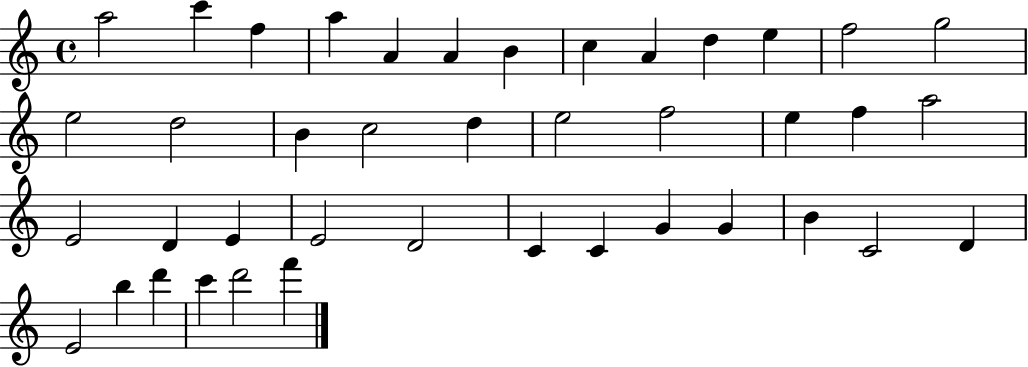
X:1
T:
M:C
L:1/8
K:C
a4 c'2 f2 | a2 A2 A2 B2 | c2 A2 d2 e2 | f4 g4 |
e4 d4 | B2 c4 d2 | e4 f4 | e2 f2 a4 |
E4 D2 E2 | E4 D4 | C2 C2 G2 G2 | B2 C4 D2 |
E4 b2 d'2 | c'2 d'4 f'2 |]